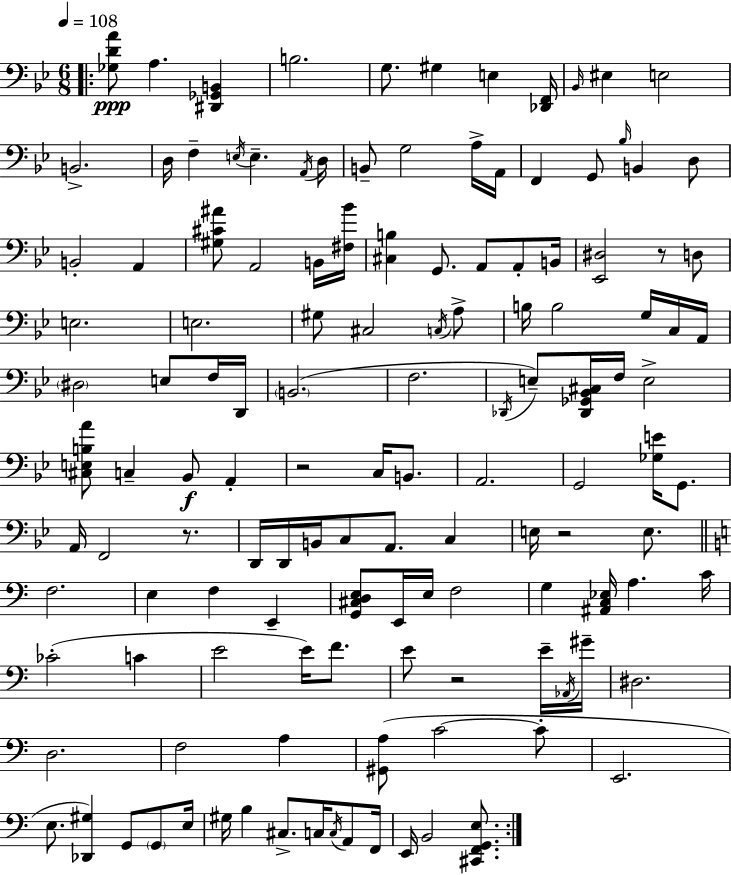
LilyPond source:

{
  \clef bass
  \numericTimeSignature
  \time 6/8
  \key g \minor
  \tempo 4 = 108
  \repeat volta 2 { \bar ".|:" <ges d' a'>8\ppp a4. <dis, ges, b,>4 | b2. | g8. gis4 e4 <des, f,>16 | \grace { bes,16 } eis4 e2 | \break b,2.-> | d16 f4-- \acciaccatura { e16 } e4.-- \acciaccatura { a,16 } d16 | b,8-- g2 a16-> a,16 | f,4 g,8 \grace { bes16 } b,4 d8 | \break b,2-. a,4 | <gis cis' ais'>8 a,2 b,16 <fis bes'>16 | <cis b>4 g,8. a,8 a,8-. b,16 | <ees, dis>2 r8 d8 | \break e2. | e2. | gis8 cis2 \acciaccatura { c16 } a8-> | b16 b2 g16 c16 a,16 | \break \parenthesize dis2 e8 f16 d,16 | \parenthesize b,2.( | f2. | \acciaccatura { des,16 }) e8-- <des, ges, bes, cis>16 f16 e2-> | \break <cis e b a'>8 c4-- bes,8\f a,4-. | r2 c16 b,8. | a,2. | g,2 <ges e'>16 g,8. | \break a,16 f,2 r8. | d,16 d,16 b,16 c8 a,8. c4 | e16 r2 e8. | \bar "||" \break \key a \minor f2. | e4 f4 e,4-- | <g, cis d e>8 e,16 e16 f2 | g4 <ais, c ees>16 a4. c'16 | \break ces'2-.( c'4 | e'2 e'16) f'8. | e'8 r2 e'16-- \acciaccatura { aes,16 } gis'16-- | dis2. | \break d2. | f2 a4 | <gis, a>8( c'2~ c'8-. | e,2. | \break e8. <des, gis>4) g,8 \parenthesize g,8 e16 | gis16 b4 cis8.-> c16 \acciaccatura { c16 } a,8 f,16 | e,16 b,2 <cis, f, g, e>8. | }
}